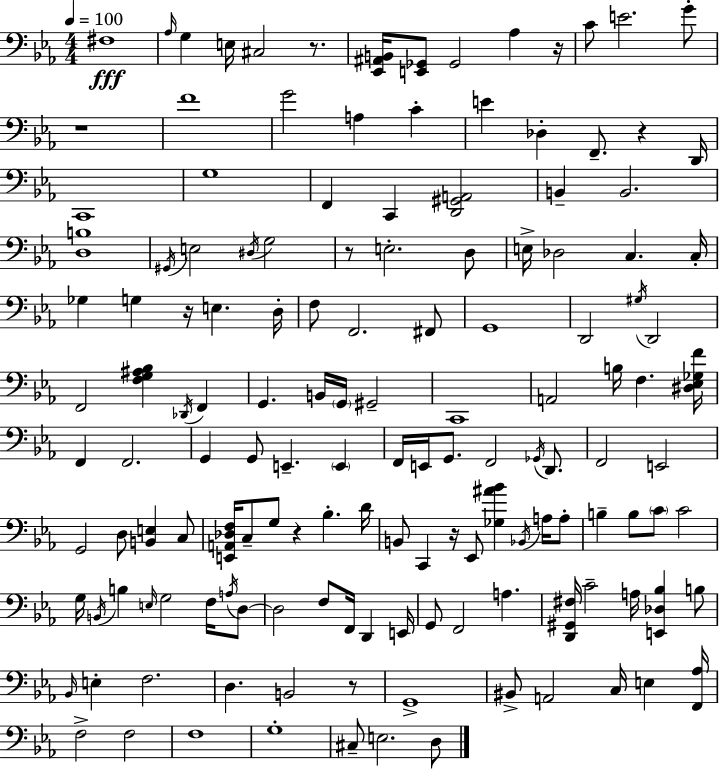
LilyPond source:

{
  \clef bass
  \numericTimeSignature
  \time 4/4
  \key ees \major
  \tempo 4 = 100
  fis1\fff | \grace { aes16 } g4 e16 cis2 r8. | <ees, ais, b,>16 <e, ges,>8 ges,2 aes4 r16 | c'8 e'2. g'8-. | \break r1 | f'1 | g'2 a4 c'4-. | e'4 des4-. f,8.-- r4 d,16 | \break c,1 | g1 | f,4 c,4 <d, gis, a,>2 | b,4-- b,2. | \break <d b>1 | \acciaccatura { gis,16 } e2 \acciaccatura { dis16 } g2 | r8 e2.-. d8 | e16-> des2 c4. c16-. | \break ges4 g4 r16 e4. d16-. | f8 f,2. fis,8 | g,1 | d,2 \acciaccatura { gis16 } d,2 | \break f,2 <f g ais bes>4 \acciaccatura { des,16 } f,4 | g,4. b,16 \parenthesize g,16 gis,2-- | c,1 | a,2 b16 f4. <dis ees ges f'>16 | \break f,4 f,2. | g,4 g,8 e,4.-- \parenthesize e,4 | f,16 e,16 g,8. f,2 \acciaccatura { ges,16 } d,8. | f,2 e,2 | \break g,2 d8 <b, e>4 c8 | <e, a, des f>16 c8-- g8 r4 bes4.-. d'16 | b,8 c,4 r16 ees,8 <ges ais' bes'>4 \acciaccatura { bes,16 } a16 a8-. | b4-- b8 \parenthesize c'8 c'2 | \break g16 \acciaccatura { b,16 } b4 \grace { e16 } g2 f16 \acciaccatura { a16 } d8~ | d2 f8 f,16 d,4 e,16 | g,8 f,2 a4. | <d, gis, fis>16 c'2-- a16 <e, des bes>4 b8 | \break \grace { bes,16 } e4-. f2. | d4. b,2 r8 | g,1-> | bis,8-> a,2 c16 e4 <f, aes>16 | \break f2-> f2 | f1 | g1-. | cis8-- e2. d8 | \break \bar "|."
}